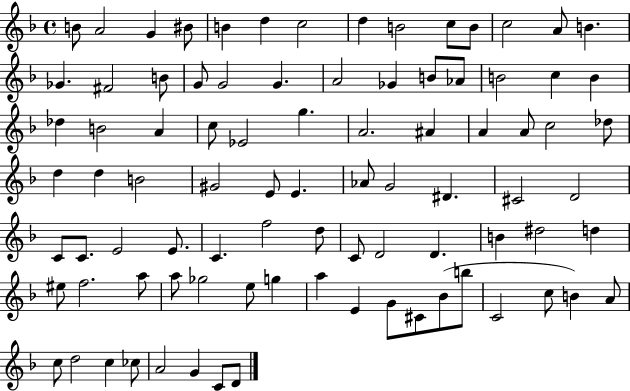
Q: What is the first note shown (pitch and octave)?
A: B4